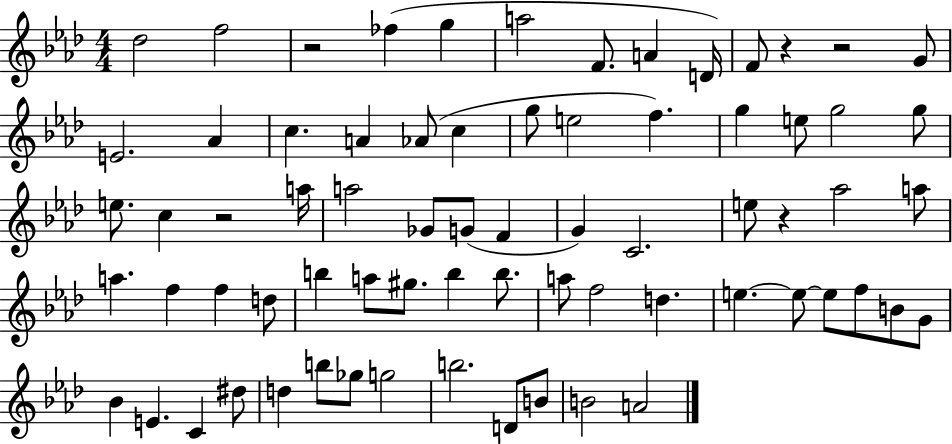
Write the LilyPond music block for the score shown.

{
  \clef treble
  \numericTimeSignature
  \time 4/4
  \key aes \major
  des''2 f''2 | r2 fes''4( g''4 | a''2 f'8. a'4 d'16) | f'8 r4 r2 g'8 | \break e'2. aes'4 | c''4. a'4 aes'8( c''4 | g''8 e''2 f''4.) | g''4 e''8 g''2 g''8 | \break e''8. c''4 r2 a''16 | a''2 ges'8 g'8( f'4 | g'4) c'2. | e''8 r4 aes''2 a''8 | \break a''4. f''4 f''4 d''8 | b''4 a''8 gis''8. b''4 b''8. | a''8 f''2 d''4. | e''4.~ e''8~ e''8 f''8 b'8 g'8 | \break bes'4 e'4. c'4 dis''8 | d''4 b''8 ges''8 g''2 | b''2. d'8 b'8 | b'2 a'2 | \break \bar "|."
}